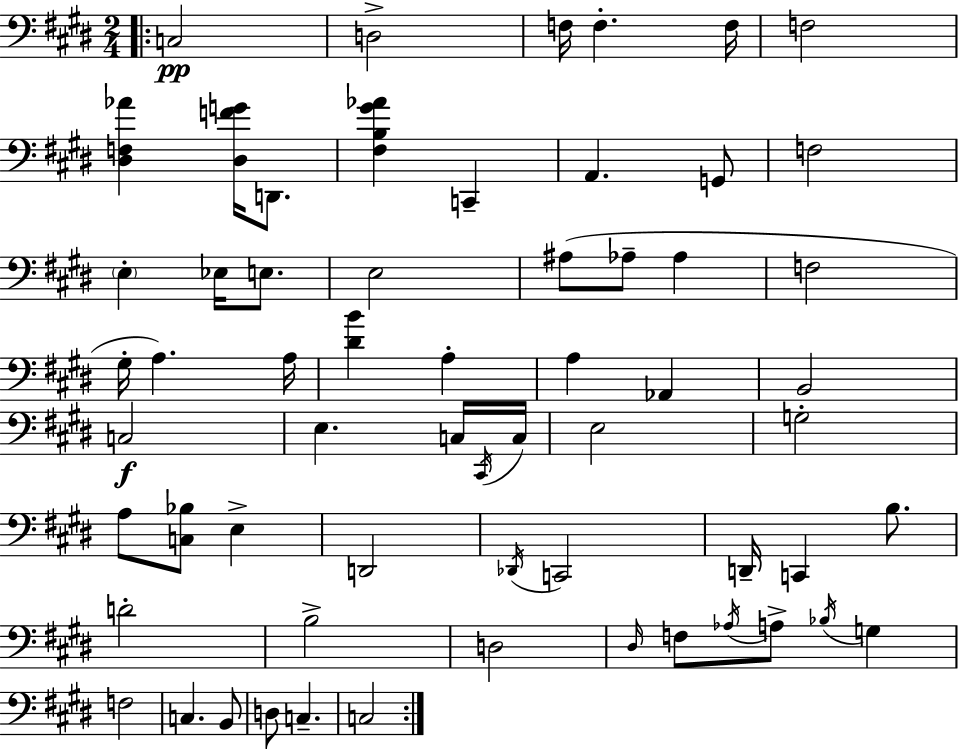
X:1
T:
M:2/4
L:1/8
K:E clef=bass
|: !pp!=C,4 | !accent!=D,4 | =F,/2 .=F,3 =F,/2 | =F,4 |
[D,=F,_A]2 [D,=F=G]/2 =D,,3/2 | [F,B,G_A]2 !tenuto!=C,,2 | A,,3 =G,, | =F,4 |
.E,2 _E,/2 =E,3/2 | E,4 | (^A, !tenuto!_A, _A,2 | =F,4 |
.G,/2 A,3) A,/2 | [DB]2 .A,2 | A,2 _A,,2 | B,,4 |
!f!=C,4 | E,3 =C,/2 {/^C,,/2} =C,/2 | E,4 | .=G,4 |
A, [=C,_B,] !accent!E,2 | =D,,4 | {/_D,,/2} =C,,4 | !tenuto!=D,,/2 =C,,2 B,3/2 |
.=D4 | !accent!B,4 | =D,4 | {D,/2} =F, {/_A,/2} !accent!=A, {/_B,/2} =G,2 |
=F,4 | =C,3 B,, | =D, !tenuto!=C,3 | =C,4 :|